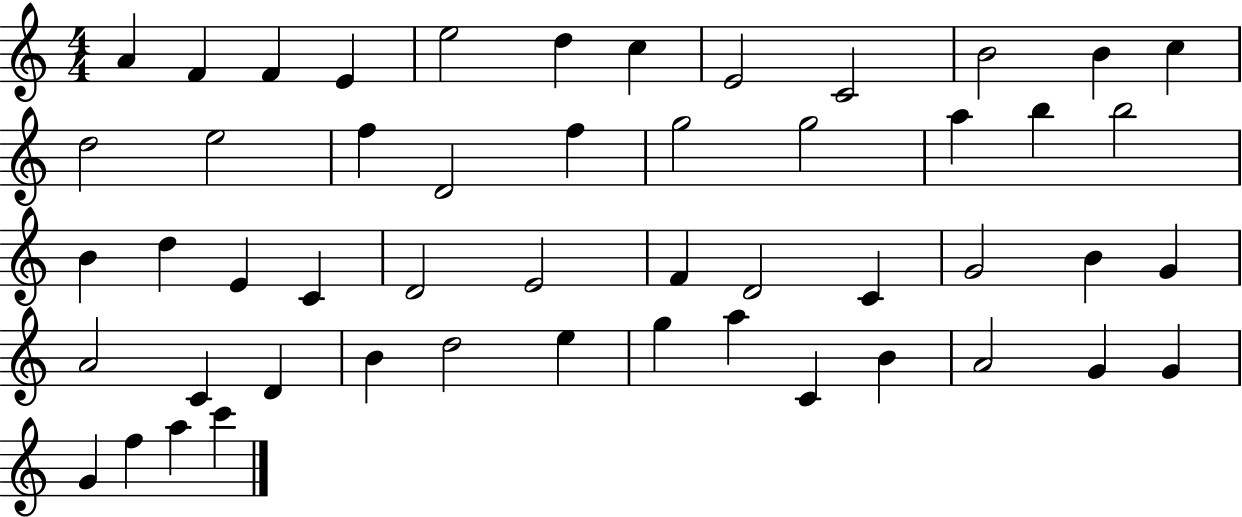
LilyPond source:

{
  \clef treble
  \numericTimeSignature
  \time 4/4
  \key c \major
  a'4 f'4 f'4 e'4 | e''2 d''4 c''4 | e'2 c'2 | b'2 b'4 c''4 | \break d''2 e''2 | f''4 d'2 f''4 | g''2 g''2 | a''4 b''4 b''2 | \break b'4 d''4 e'4 c'4 | d'2 e'2 | f'4 d'2 c'4 | g'2 b'4 g'4 | \break a'2 c'4 d'4 | b'4 d''2 e''4 | g''4 a''4 c'4 b'4 | a'2 g'4 g'4 | \break g'4 f''4 a''4 c'''4 | \bar "|."
}